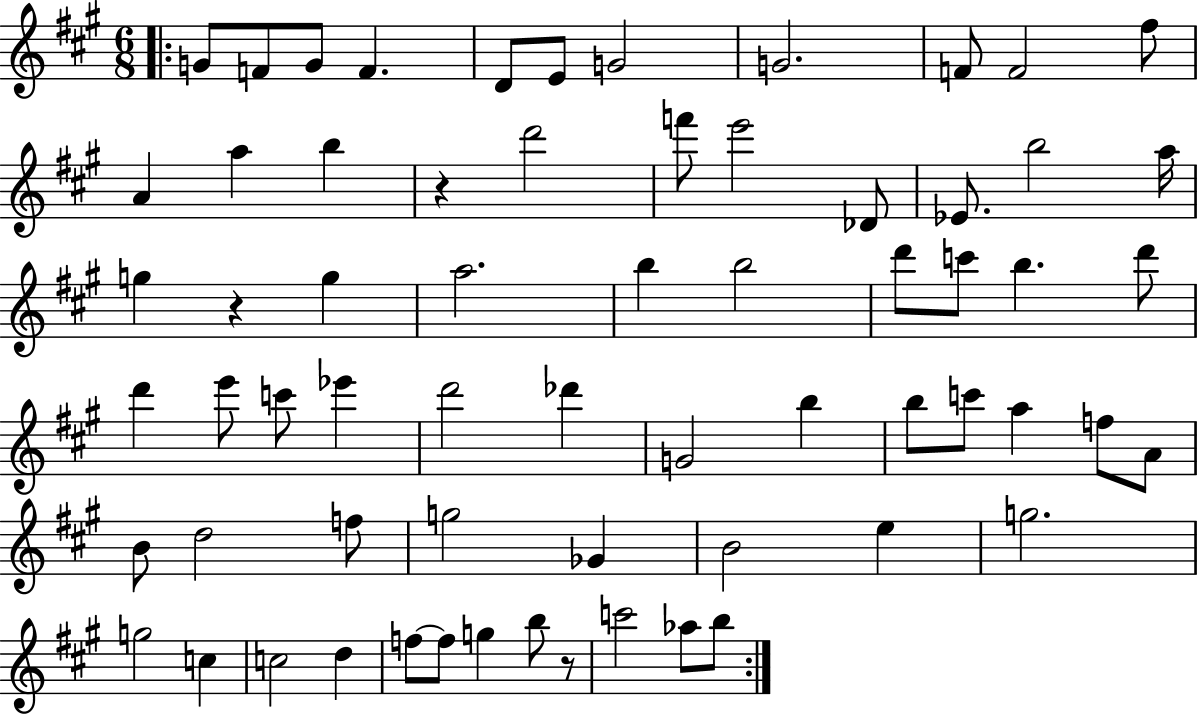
G4/e F4/e G4/e F4/q. D4/e E4/e G4/h G4/h. F4/e F4/h F#5/e A4/q A5/q B5/q R/q D6/h F6/e E6/h Db4/e Eb4/e. B5/h A5/s G5/q R/q G5/q A5/h. B5/q B5/h D6/e C6/e B5/q. D6/e D6/q E6/e C6/e Eb6/q D6/h Db6/q G4/h B5/q B5/e C6/e A5/q F5/e A4/e B4/e D5/h F5/e G5/h Gb4/q B4/h E5/q G5/h. G5/h C5/q C5/h D5/q F5/e F5/e G5/q B5/e R/e C6/h Ab5/e B5/e